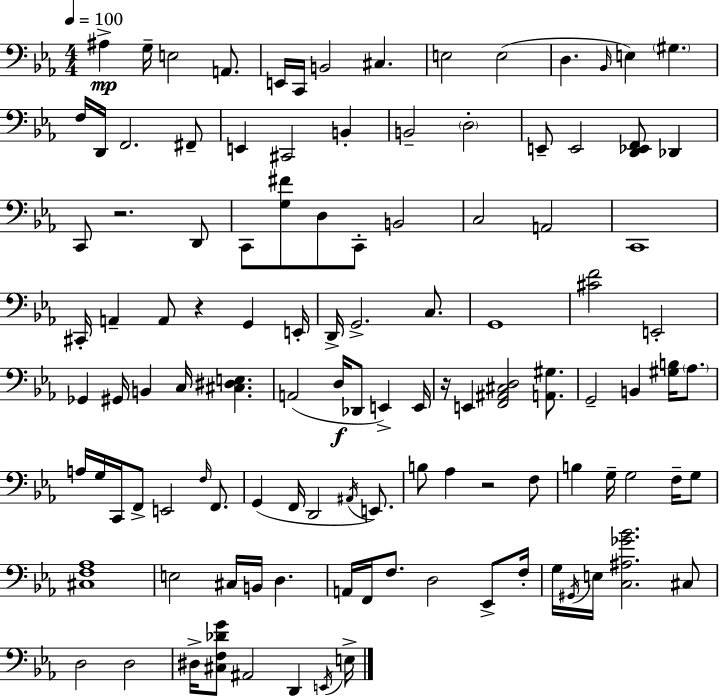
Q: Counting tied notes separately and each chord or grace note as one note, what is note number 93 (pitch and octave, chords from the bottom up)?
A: F3